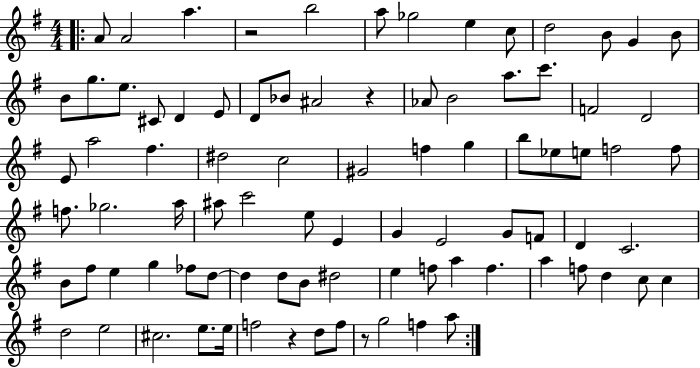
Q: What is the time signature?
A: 4/4